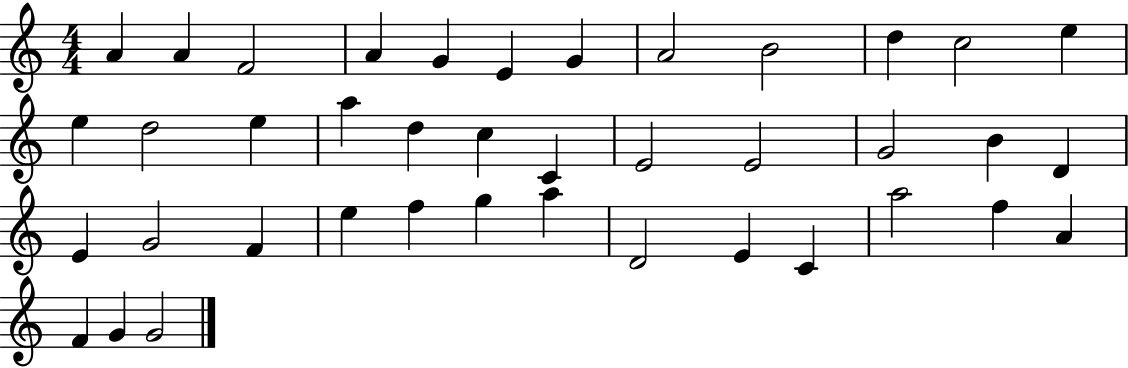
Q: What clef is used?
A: treble